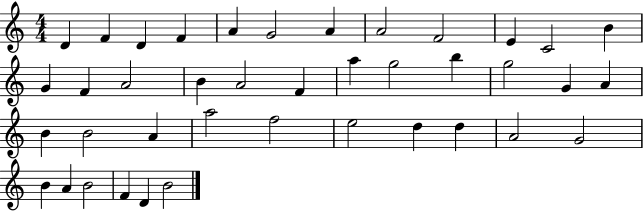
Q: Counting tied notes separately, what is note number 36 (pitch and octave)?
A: A4